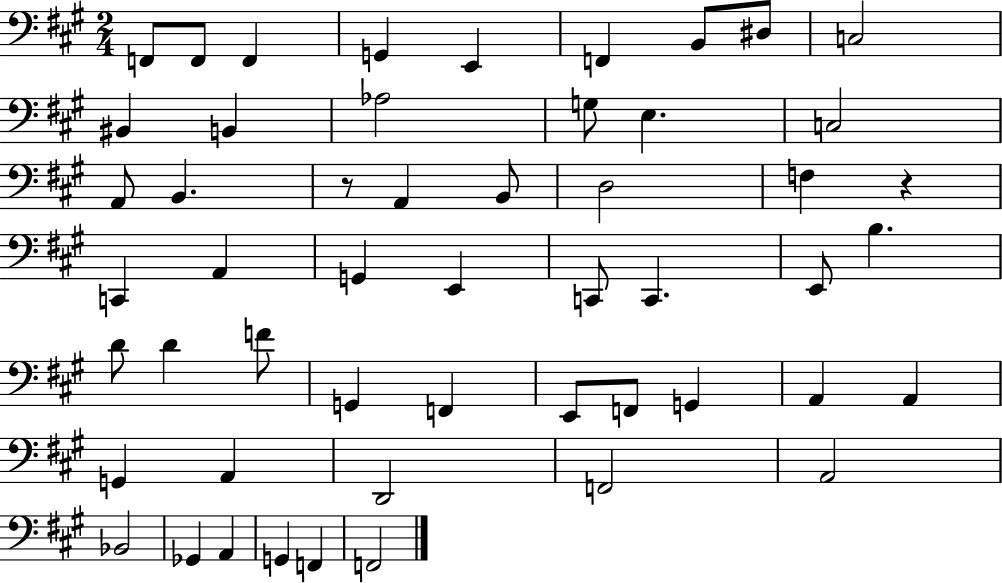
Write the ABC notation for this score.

X:1
T:
M:2/4
L:1/8
K:A clef=bass
=F,, =F,, =F,,2 | =G,,2 E,,2 | =F,,2 B,, ^D, | =C,4 |
^B,,2 =B,,2 | _A,4 | =G, E,3 | =C,4 |
A,, B,,3 | z A,,2 B,, | D,4 | =F,2 z2 |
=C,,2 A,,2 | =G,,2 E,,2 | =C,, =C,,3 | E,, B,3 |
D D2 =F | =G,,2 =F,,2 | E,, =F,, =G,,2 | A,,2 A,,2 |
=G,,2 A,,2 | D,,4 | =F,,4 | A,,4 |
_B,,4 | _G,,2 A,,2 | =G,,2 =F,,2 | =F,,4 |]